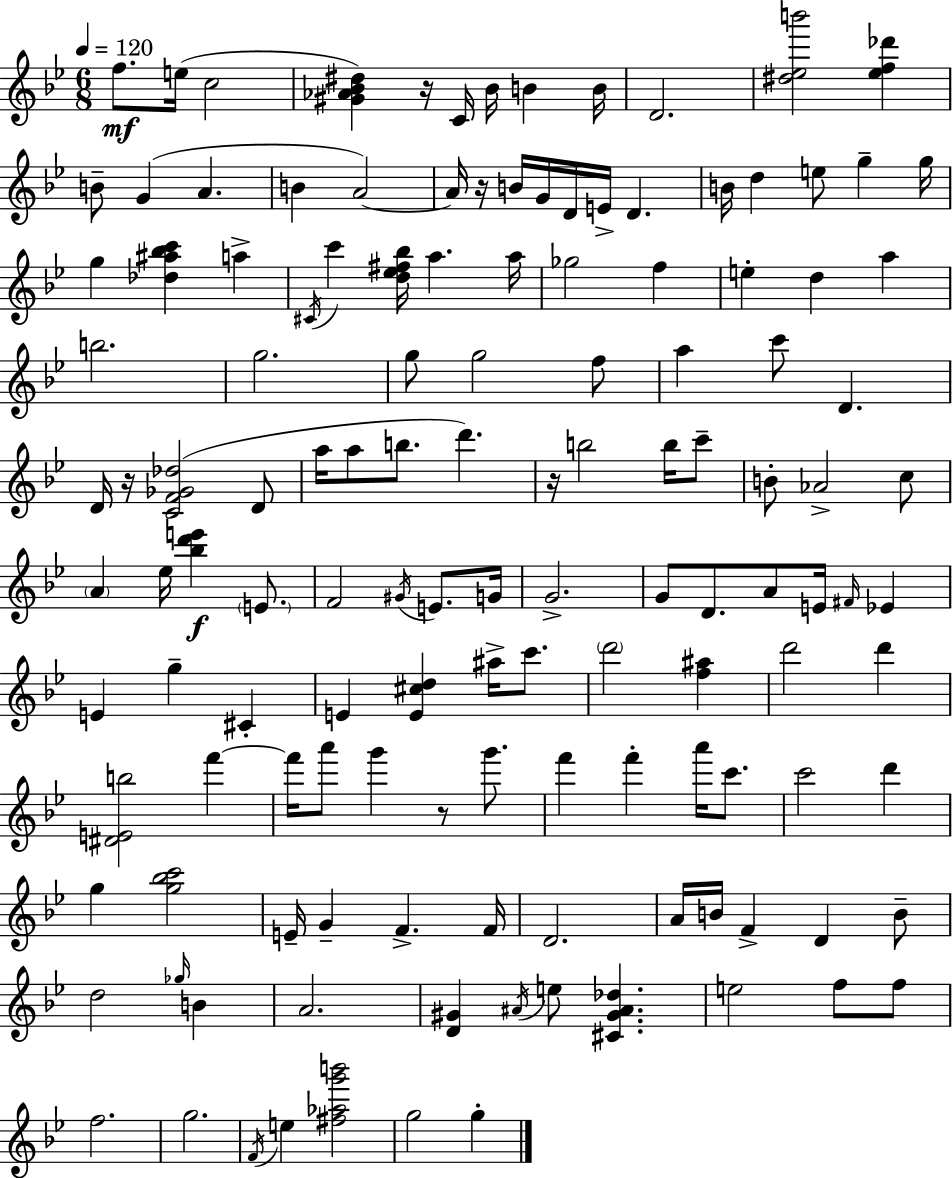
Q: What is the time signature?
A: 6/8